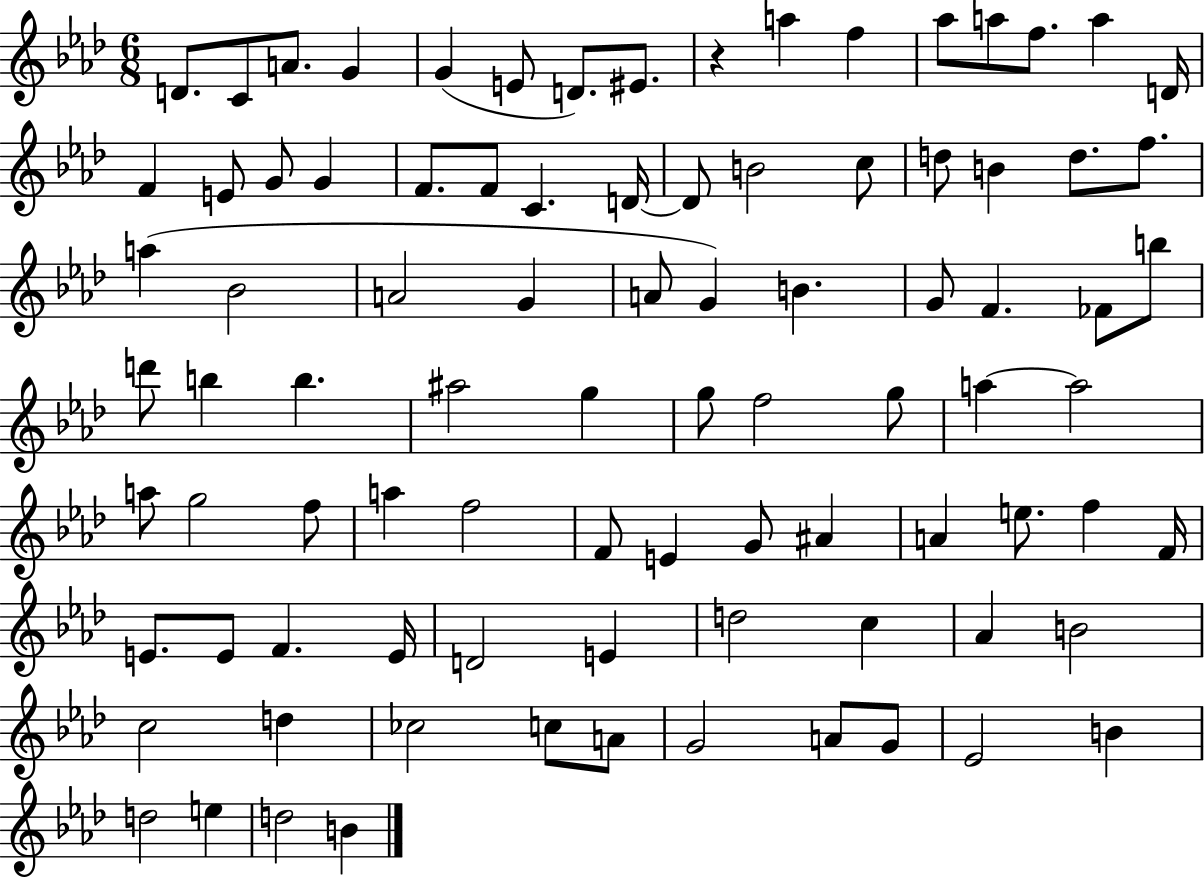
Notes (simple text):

D4/e. C4/e A4/e. G4/q G4/q E4/e D4/e. E#4/e. R/q A5/q F5/q Ab5/e A5/e F5/e. A5/q D4/s F4/q E4/e G4/e G4/q F4/e. F4/e C4/q. D4/s D4/e B4/h C5/e D5/e B4/q D5/e. F5/e. A5/q Bb4/h A4/h G4/q A4/e G4/q B4/q. G4/e F4/q. Fb4/e B5/e D6/e B5/q B5/q. A#5/h G5/q G5/e F5/h G5/e A5/q A5/h A5/e G5/h F5/e A5/q F5/h F4/e E4/q G4/e A#4/q A4/q E5/e. F5/q F4/s E4/e. E4/e F4/q. E4/s D4/h E4/q D5/h C5/q Ab4/q B4/h C5/h D5/q Cb5/h C5/e A4/e G4/h A4/e G4/e Eb4/h B4/q D5/h E5/q D5/h B4/q